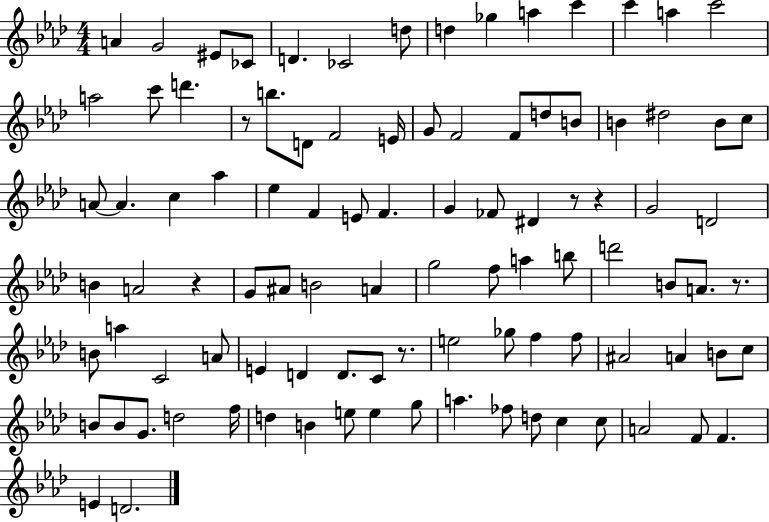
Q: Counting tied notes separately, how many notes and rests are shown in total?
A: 98